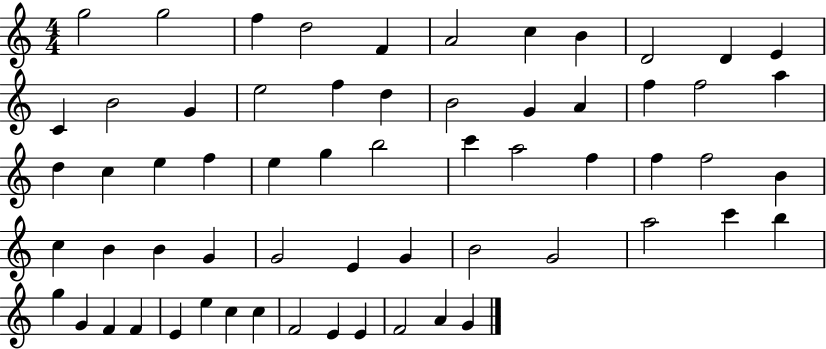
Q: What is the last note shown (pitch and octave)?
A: G4